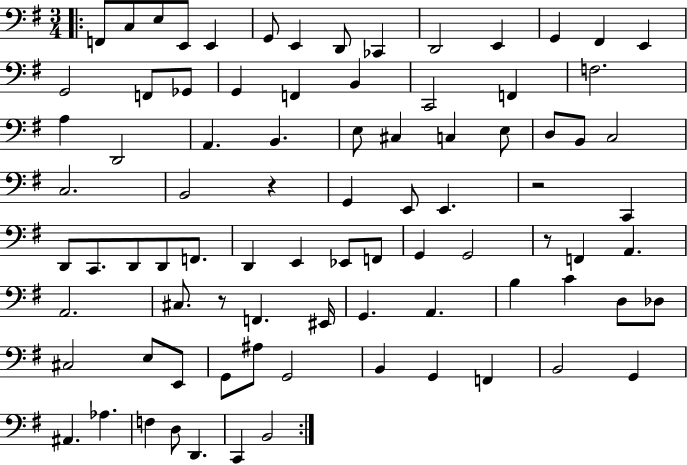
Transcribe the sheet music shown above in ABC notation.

X:1
T:
M:3/4
L:1/8
K:G clef=bass
|: =F,, C, E, E,, E,,2 | G,, E,,2 D,, _C,,2 | D,,4 E,,2 | G,,2 F,,2 E,,2 |
G,,4 =F,, _G,, | G,,2 =F,,2 B,,2 | C,,4 =F,,2 | =F,6 |
A,2 D,,4 | A,,3 B,,3 | E, ^C,2 =C,2 E, | D, B,, C,4 |
C,6 | B,,4 z2 | G,,2 E,, E,,3 | z4 C,,2 |
D,, C,,3/2 D,, D,, =F,,3/2 | D,,2 E,,2 _E,, =F,, | G,,2 G,,4 | z =F,,2 A,,3 |
A,,6 | ^C,3/2 z =F,,3 ^E,,/2 | G,,3 A,,3 | B,2 C2 D, _D, |
^C,4 E, E,, | G,, ^A, G,,4 | B,,2 G,,2 =F,,2 | B,,4 G,,2 |
^A,,3 _A,3 | =F,2 D, D,,3 | C,,2 B,,4 :|